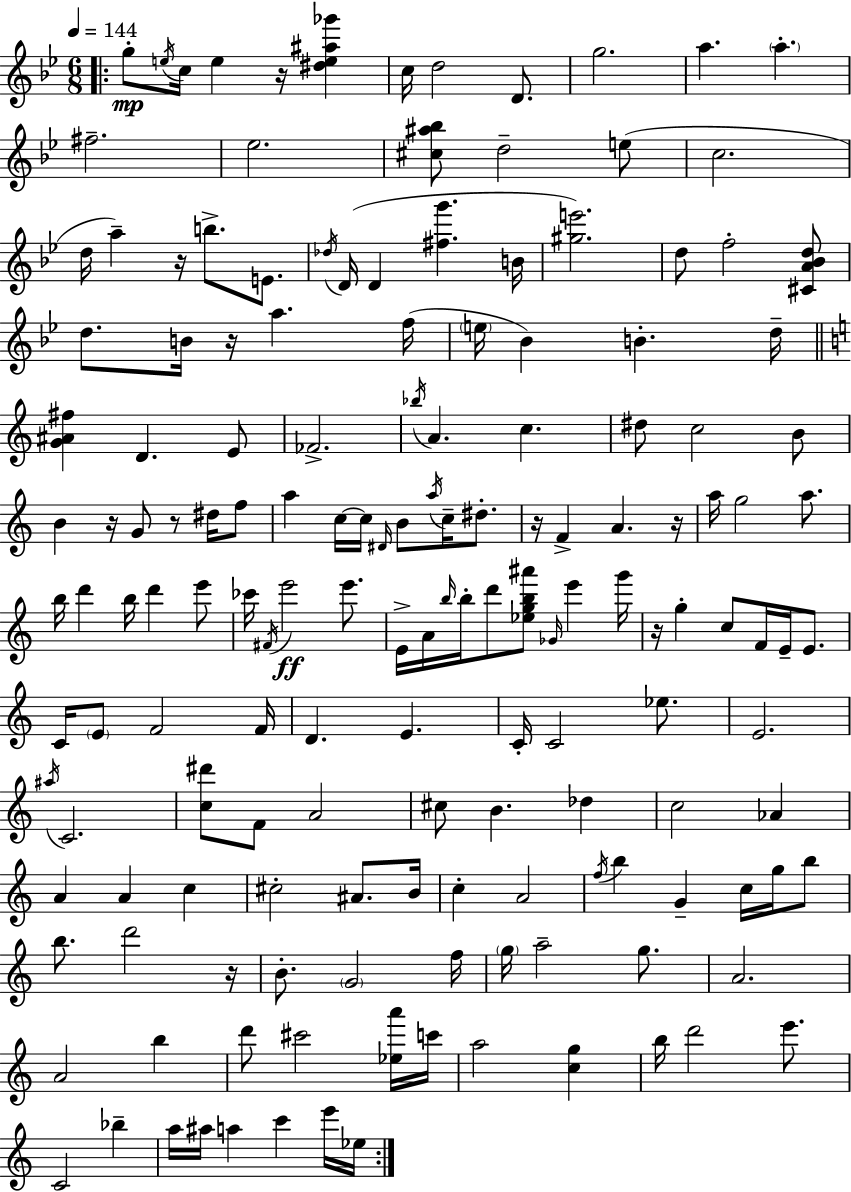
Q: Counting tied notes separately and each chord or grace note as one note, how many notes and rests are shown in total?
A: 159